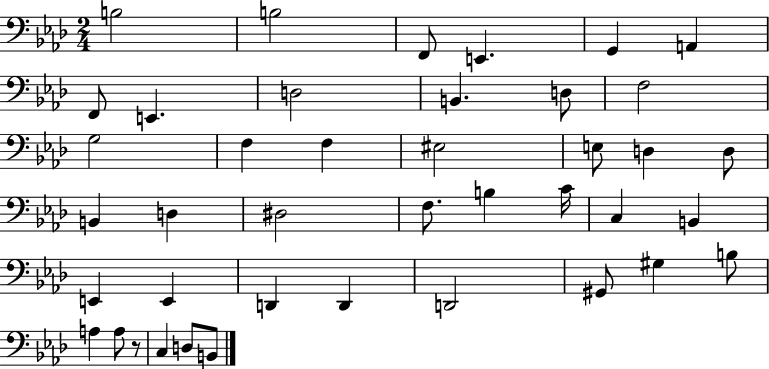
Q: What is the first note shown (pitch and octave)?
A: B3